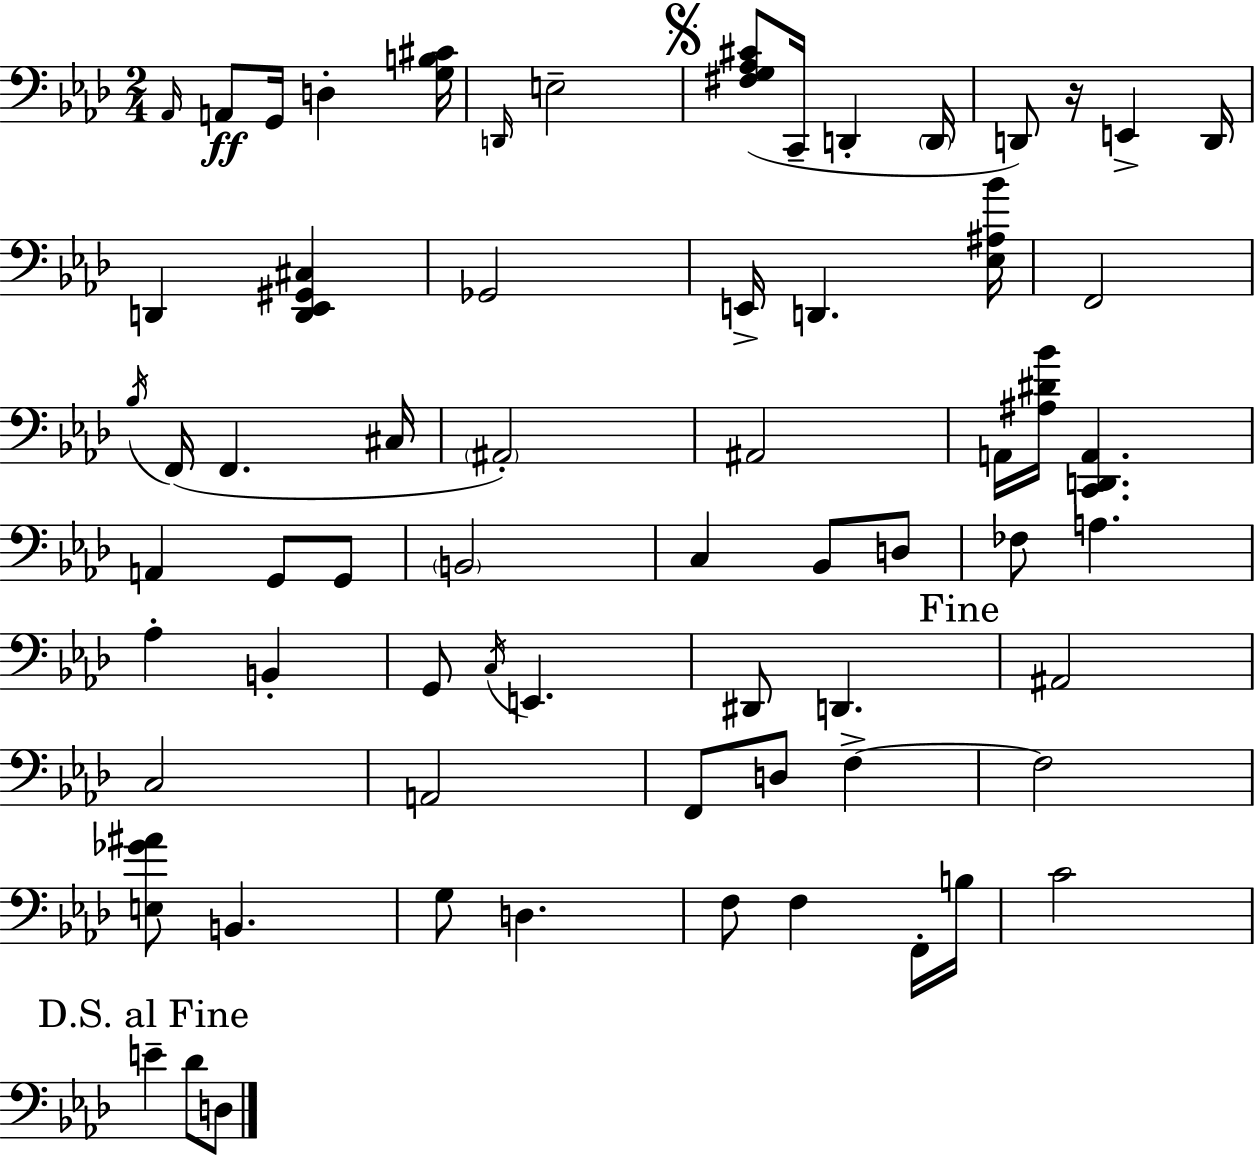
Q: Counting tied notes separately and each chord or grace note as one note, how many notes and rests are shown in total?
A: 66